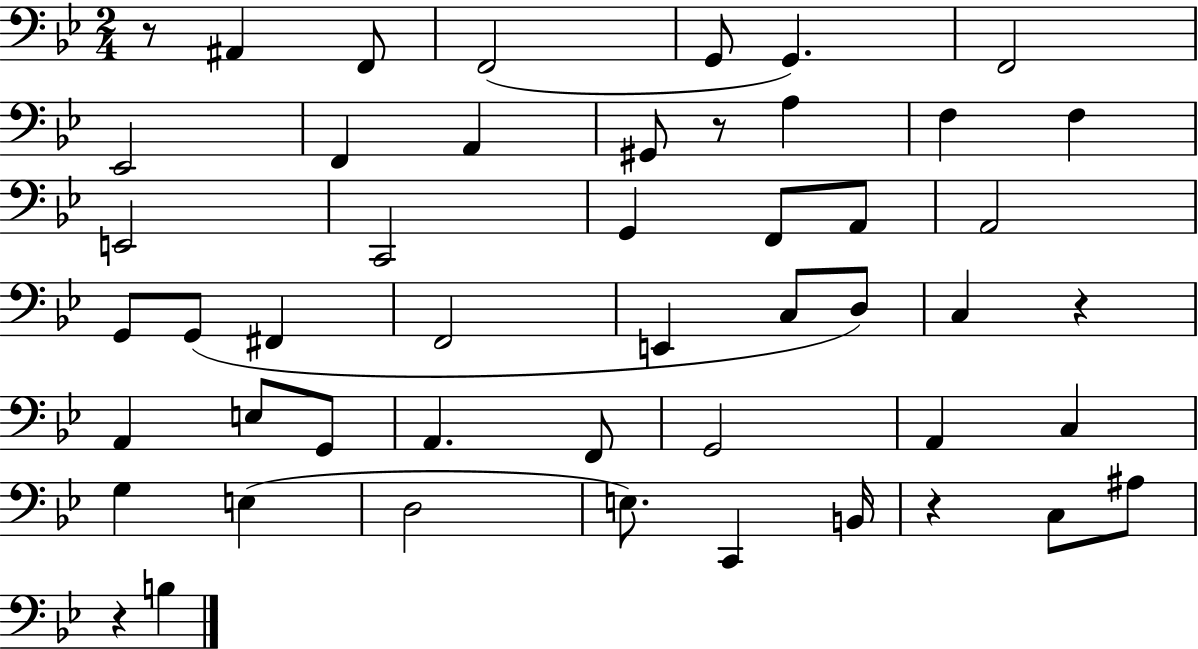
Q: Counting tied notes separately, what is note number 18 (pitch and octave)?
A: A2